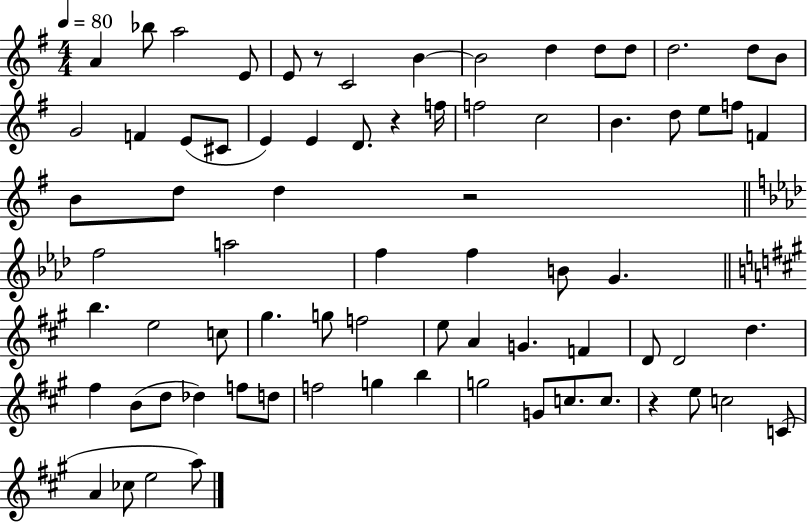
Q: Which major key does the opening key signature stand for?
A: G major